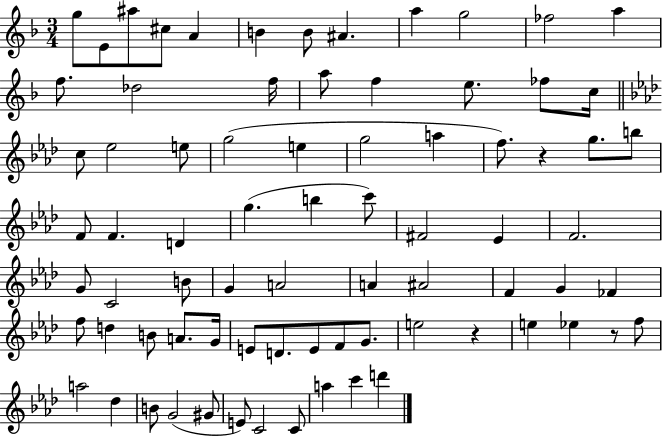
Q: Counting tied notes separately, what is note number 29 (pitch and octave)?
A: G5